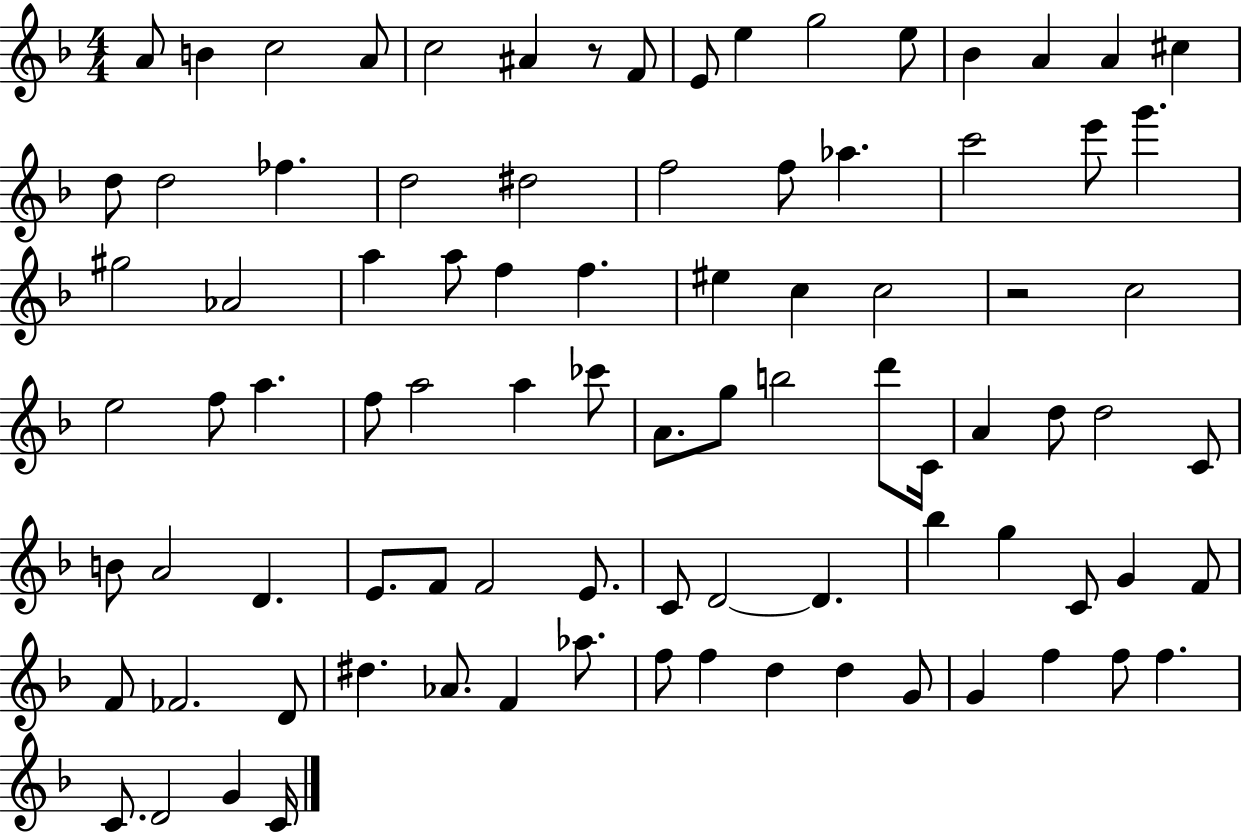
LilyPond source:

{
  \clef treble
  \numericTimeSignature
  \time 4/4
  \key f \major
  a'8 b'4 c''2 a'8 | c''2 ais'4 r8 f'8 | e'8 e''4 g''2 e''8 | bes'4 a'4 a'4 cis''4 | \break d''8 d''2 fes''4. | d''2 dis''2 | f''2 f''8 aes''4. | c'''2 e'''8 g'''4. | \break gis''2 aes'2 | a''4 a''8 f''4 f''4. | eis''4 c''4 c''2 | r2 c''2 | \break e''2 f''8 a''4. | f''8 a''2 a''4 ces'''8 | a'8. g''8 b''2 d'''8 c'16 | a'4 d''8 d''2 c'8 | \break b'8 a'2 d'4. | e'8. f'8 f'2 e'8. | c'8 d'2~ d'4. | bes''4 g''4 c'8 g'4 f'8 | \break f'8 fes'2. d'8 | dis''4. aes'8. f'4 aes''8. | f''8 f''4 d''4 d''4 g'8 | g'4 f''4 f''8 f''4. | \break c'8. d'2 g'4 c'16 | \bar "|."
}